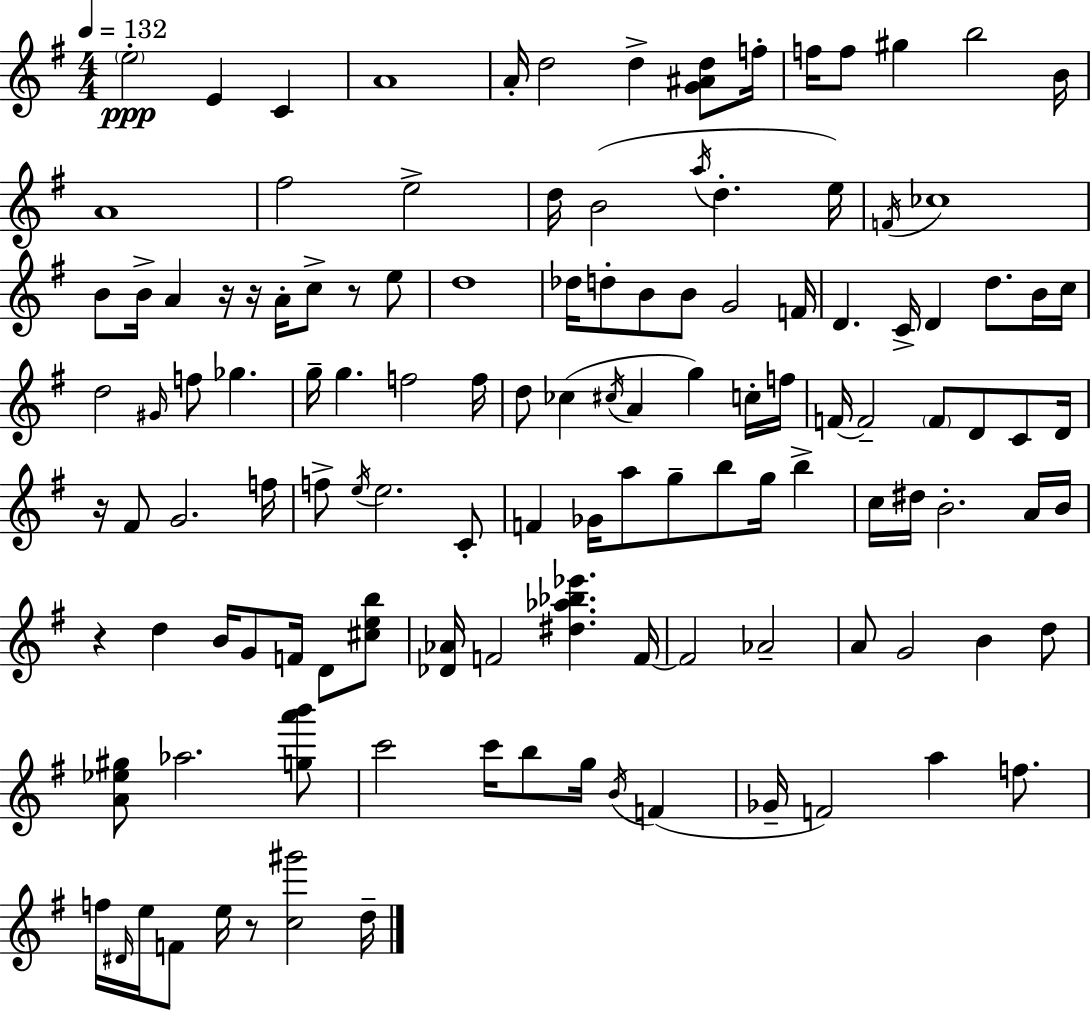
{
  \clef treble
  \numericTimeSignature
  \time 4/4
  \key e \minor
  \tempo 4 = 132
  \parenthesize e''2-.\ppp e'4 c'4 | a'1 | a'16-. d''2 d''4-> <g' ais' d''>8 f''16-. | f''16 f''8 gis''4 b''2 b'16 | \break a'1 | fis''2 e''2-> | d''16 b'2( \acciaccatura { a''16 } d''4.-. e''16) | \acciaccatura { f'16 } ces''1 | \break b'8 b'16-> a'4 r16 r16 a'16-. c''8-> r8 e''8 | d''1 | des''16 d''8-. b'8 b'8 g'2 f'16 | d'4. c'16-> d'4 d''8. b'16 c''16 | \break d''2 \grace { gis'16 } f''8 ges''4. | g''16-- g''4. f''2 f''16 | d''8 ces''4( \acciaccatura { cis''16 } a'4 g''4) c''16-. f''16 | f'16~ f'2-- \parenthesize f'8 d'8 c'8 d'16 | \break r16 fis'8 g'2. f''16 | f''8-> \acciaccatura { e''16 } e''2. c'8-. | f'4 ges'16 a''8 g''8-- b''8 g''16 b''4-> | c''16 dis''16 b'2.-. a'16 b'16 | \break r4 d''4 b'16 g'8 f'16 d'8 <cis'' e'' b''>8 | <des' aes'>16 f'2 <dis'' aes'' bes'' ees'''>4. f'16~ | f'2 aes'2-- | a'8 g'2 b'4 d''8 | \break <a' ees'' gis''>8 aes''2. <g'' a''' b'''>8 | c'''2 c'''16 b''8 g''16 \acciaccatura { b'16 }( f'4 | ges'16-- f'2) a''4 f''8. | f''16 \grace { dis'16 } e''16 f'8 e''16 r8 <c'' gis'''>2 d''16-- | \break \bar "|."
}